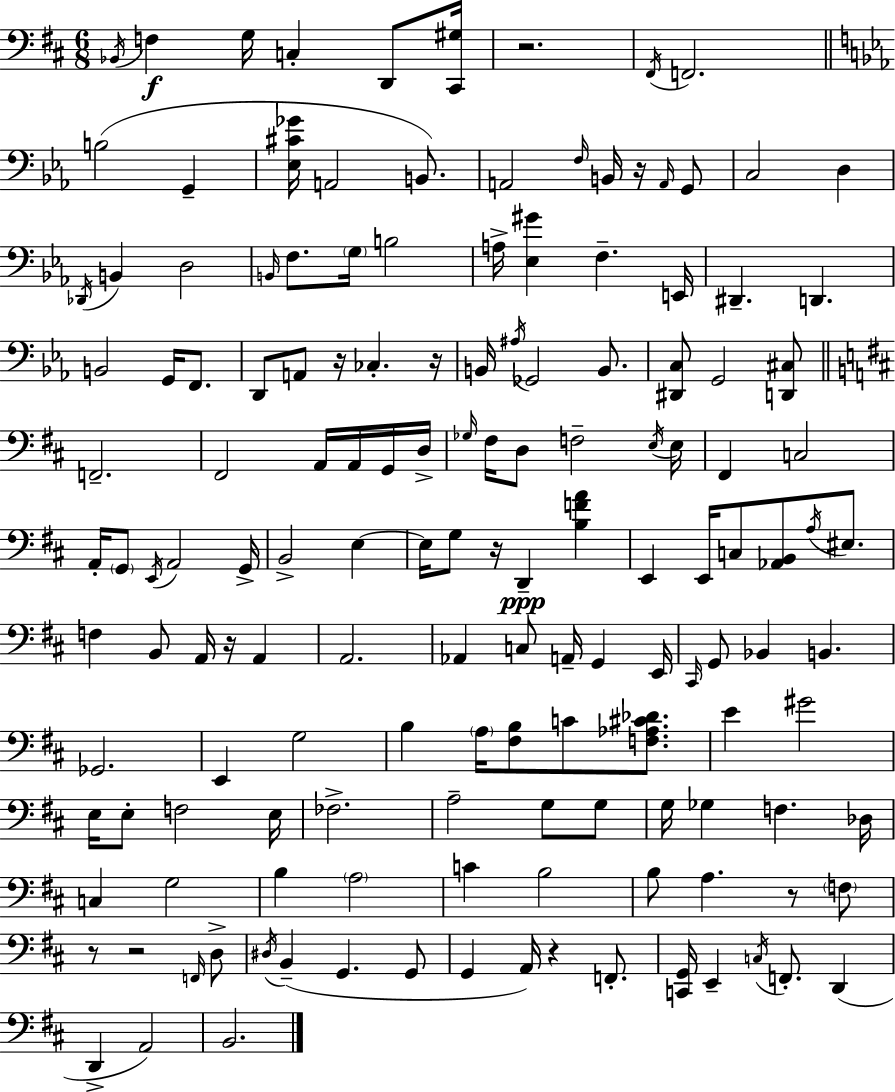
{Bb2/s} F3/q G3/s C3/q D2/e [C#2,G#3]/s R/h. {F#2/s} F2/h. B3/h G2/q [Eb3,C#4,Gb4]/s A2/h B2/e. A2/h {F3/s} B2/s R/s {A2/s} G2/e C3/h D3/q {Db2/s} B2/q D3/h {B2/s} F3/e. G3/s B3/h A3/s [Eb3,G#4]/q F3/q. E2/s D#2/q. D2/q. B2/h G2/s F2/e. D2/e A2/e R/s Cb3/q. R/s B2/s {A#3/s} Gb2/h B2/e. [D#2,C3]/e G2/h [D2,C#3]/e F2/h. F#2/h A2/s A2/s G2/s D3/s {Gb3/s} F#3/s D3/e F3/h {E3/s} E3/s F#2/q C3/h A2/s G2/e {E2/s} A2/h G2/s B2/h E3/q E3/s G3/e R/s D2/q [B3,F4,A4]/q E2/q E2/s C3/e [Ab2,B2]/e {A3/s} E#3/e. F3/q B2/e A2/s R/s A2/q A2/h. Ab2/q C3/e A2/s G2/q E2/s {C#2/s} G2/e Bb2/q B2/q. Gb2/h. E2/q G3/h B3/q A3/s [F#3,B3]/e C4/e [F3,Ab3,C#4,Db4]/e. E4/q G#4/h E3/s E3/e F3/h E3/s Fb3/h. A3/h G3/e G3/e G3/s Gb3/q F3/q. Db3/s C3/q G3/h B3/q A3/h C4/q B3/h B3/e A3/q. R/e F3/e R/e R/h {F2/s} D3/e {D#3/s} B2/q G2/q. G2/e G2/q A2/s R/q F2/e. [C2,G2]/s E2/q {C3/s} F2/e. D2/q D2/q A2/h B2/h.